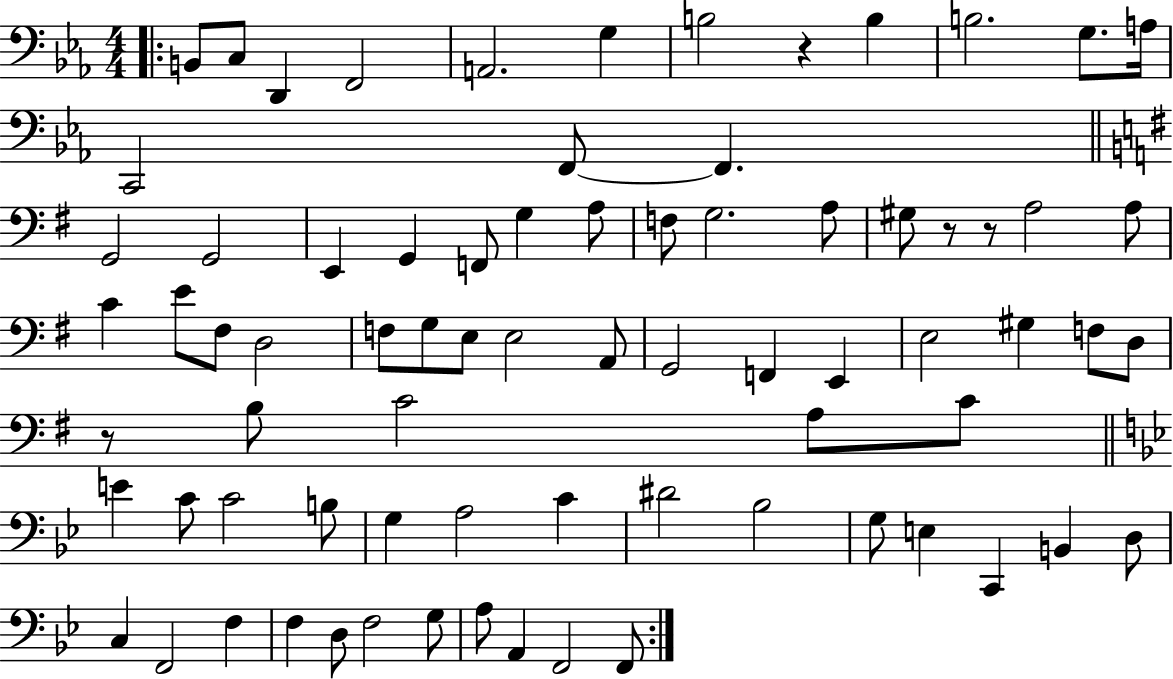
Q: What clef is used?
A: bass